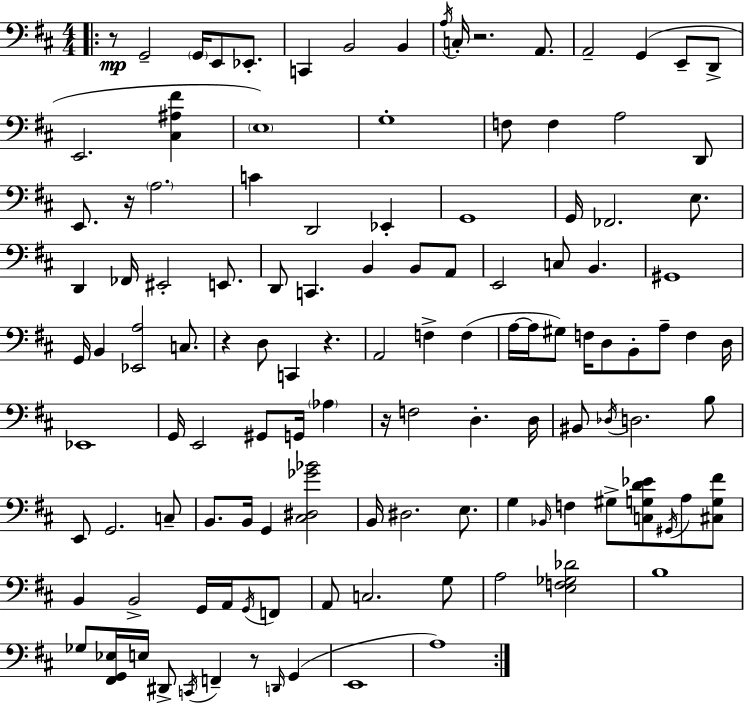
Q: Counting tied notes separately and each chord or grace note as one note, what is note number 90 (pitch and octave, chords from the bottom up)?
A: [C3,G3,D4,Eb4]